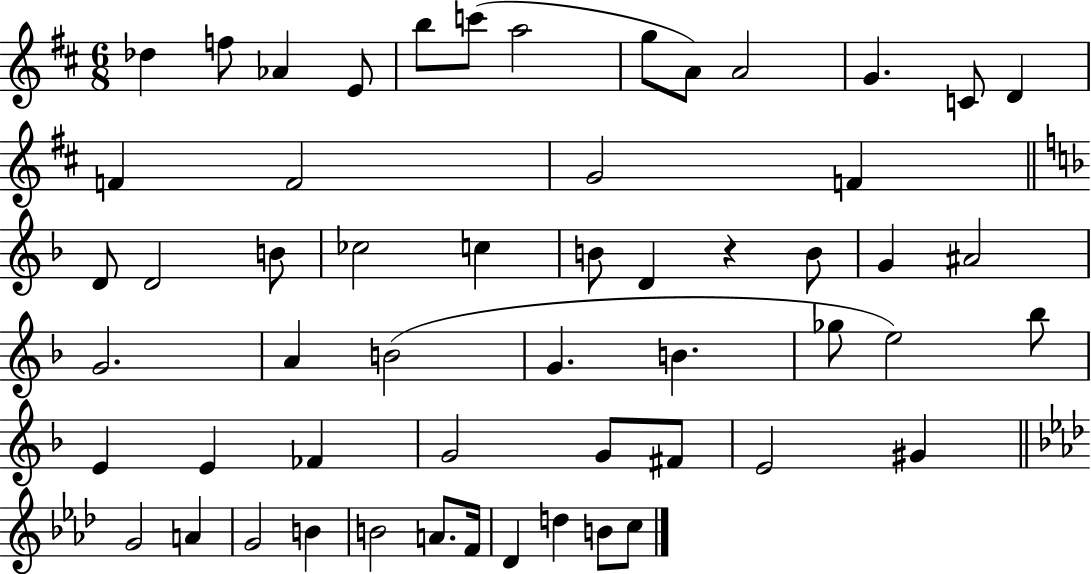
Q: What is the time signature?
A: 6/8